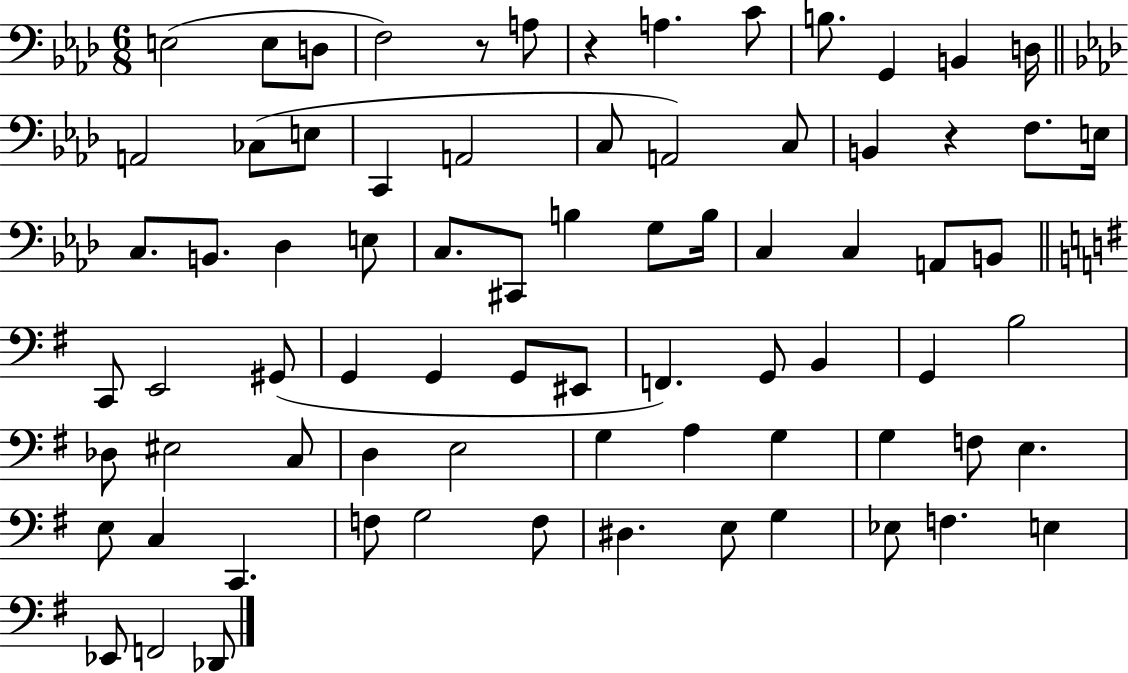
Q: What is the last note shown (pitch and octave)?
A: Db2